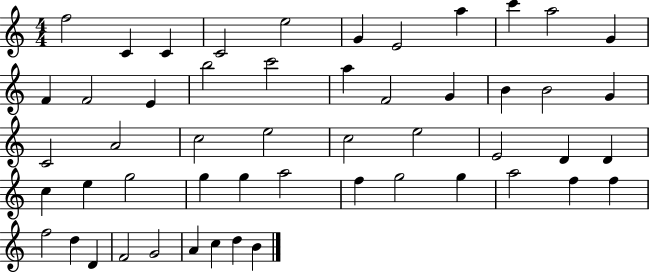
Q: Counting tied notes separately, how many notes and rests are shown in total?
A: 52